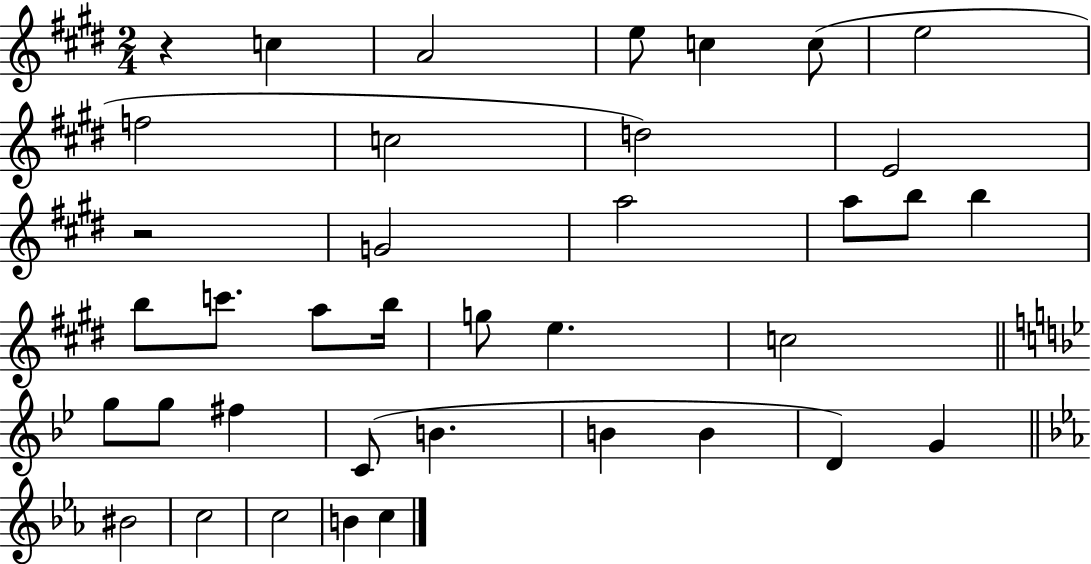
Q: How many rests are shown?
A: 2